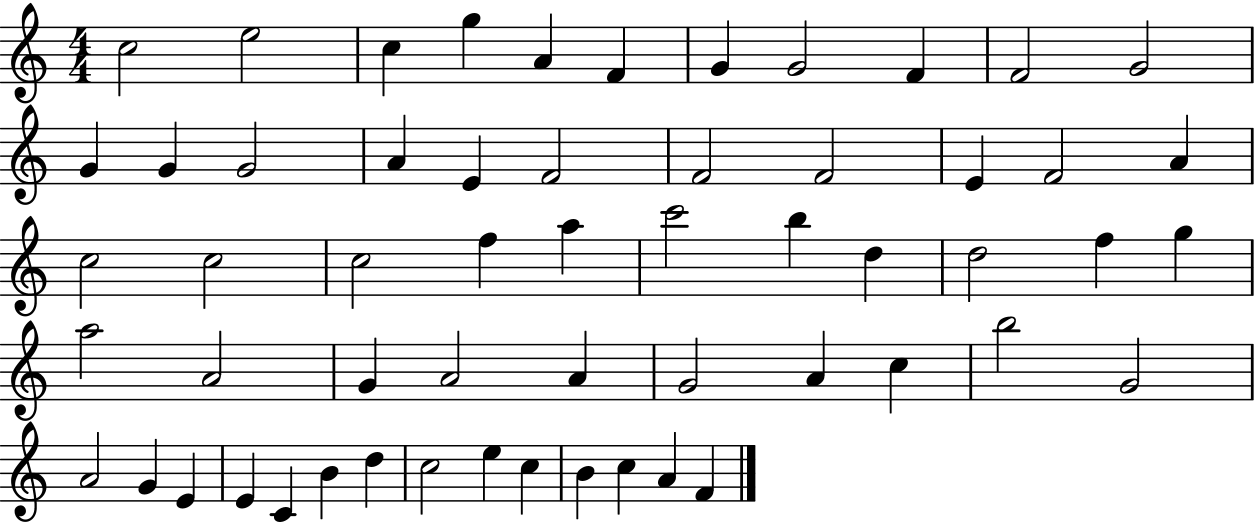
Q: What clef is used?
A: treble